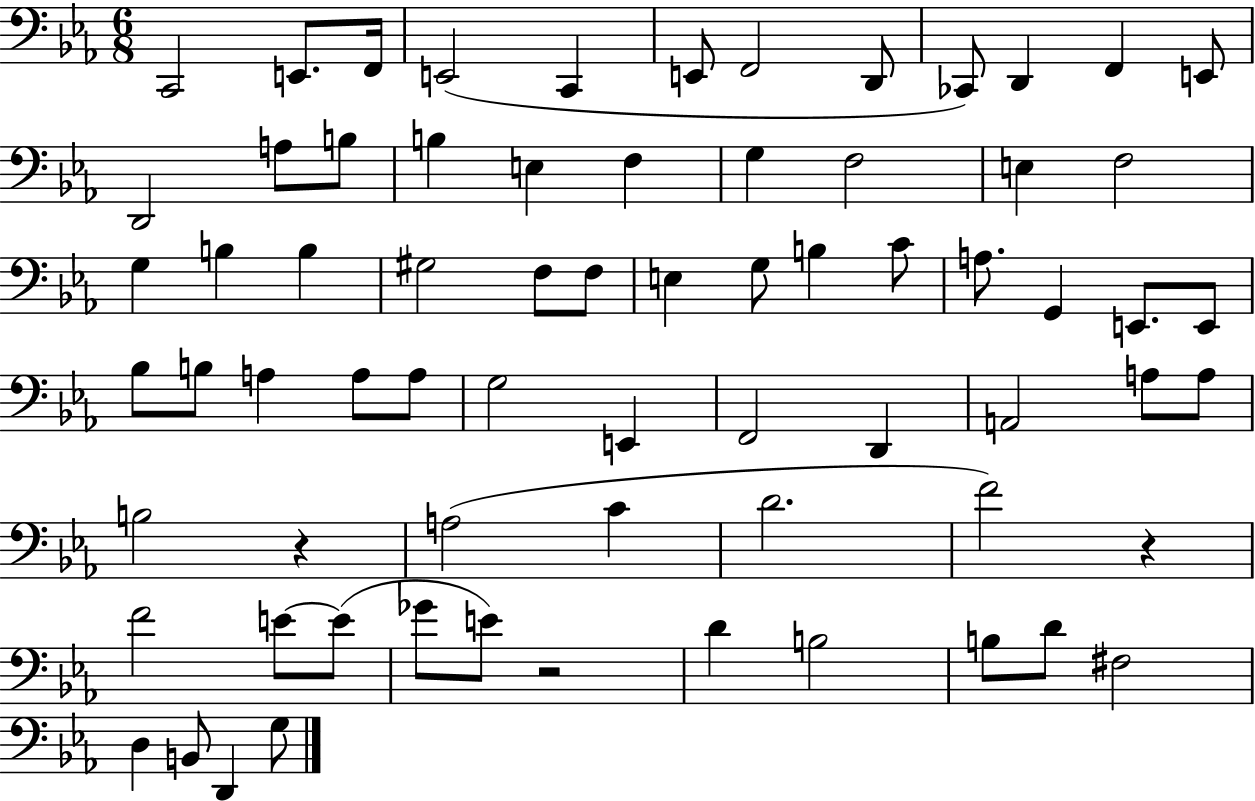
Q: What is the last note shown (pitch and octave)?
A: G3